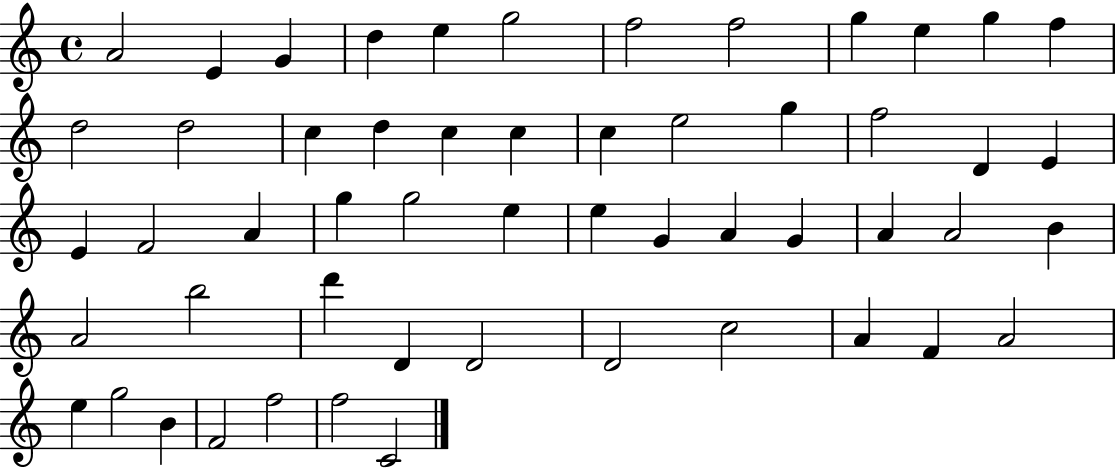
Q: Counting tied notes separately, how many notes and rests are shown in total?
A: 54